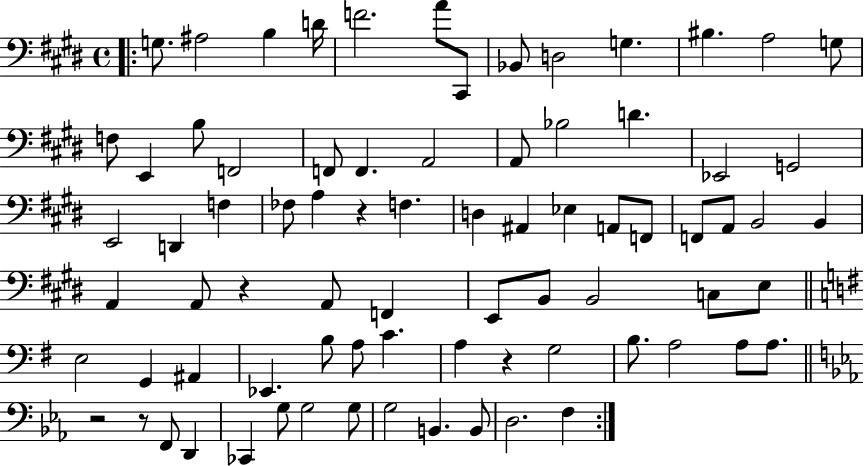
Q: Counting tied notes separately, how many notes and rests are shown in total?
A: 78